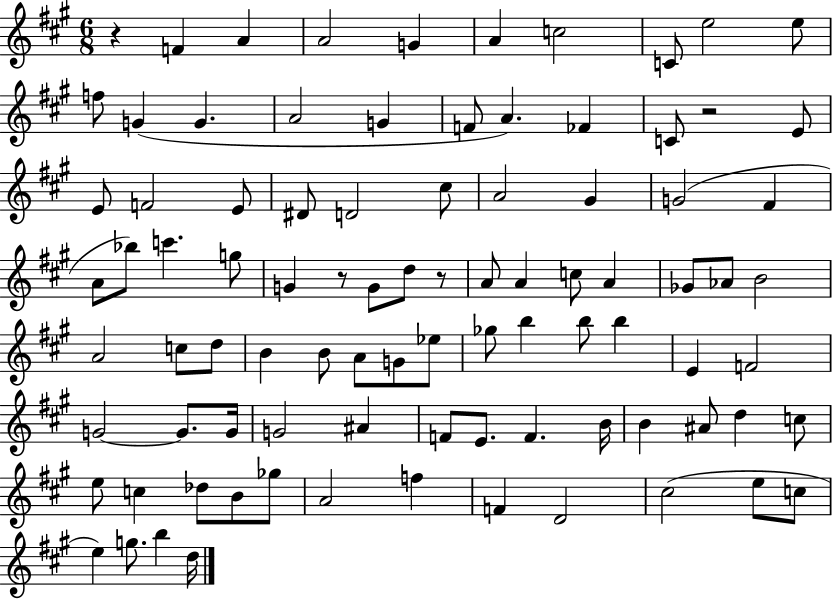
{
  \clef treble
  \numericTimeSignature
  \time 6/8
  \key a \major
  r4 f'4 a'4 | a'2 g'4 | a'4 c''2 | c'8 e''2 e''8 | \break f''8 g'4( g'4. | a'2 g'4 | f'8 a'4.) fes'4 | c'8 r2 e'8 | \break e'8 f'2 e'8 | dis'8 d'2 cis''8 | a'2 gis'4 | g'2( fis'4 | \break a'8 bes''8) c'''4. g''8 | g'4 r8 g'8 d''8 r8 | a'8 a'4 c''8 a'4 | ges'8 aes'8 b'2 | \break a'2 c''8 d''8 | b'4 b'8 a'8 g'8 ees''8 | ges''8 b''4 b''8 b''4 | e'4 f'2 | \break g'2~ g'8. g'16 | g'2 ais'4 | f'8 e'8. f'4. b'16 | b'4 ais'8 d''4 c''8 | \break e''8 c''4 des''8 b'8 ges''8 | a'2 f''4 | f'4 d'2 | cis''2( e''8 c''8 | \break e''4) g''8. b''4 d''16 | \bar "|."
}